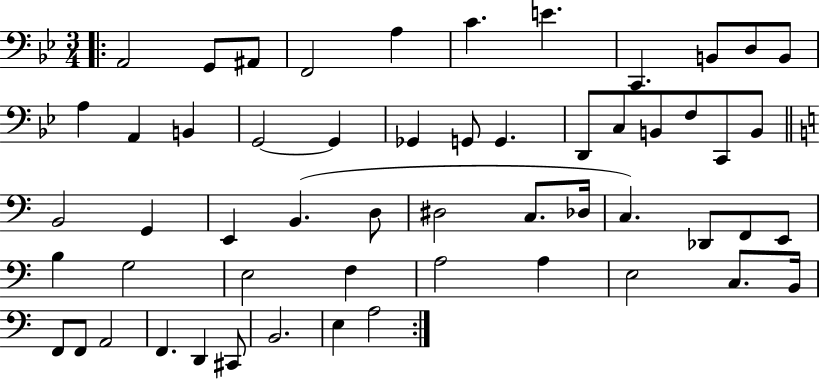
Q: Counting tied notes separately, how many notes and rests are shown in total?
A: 55